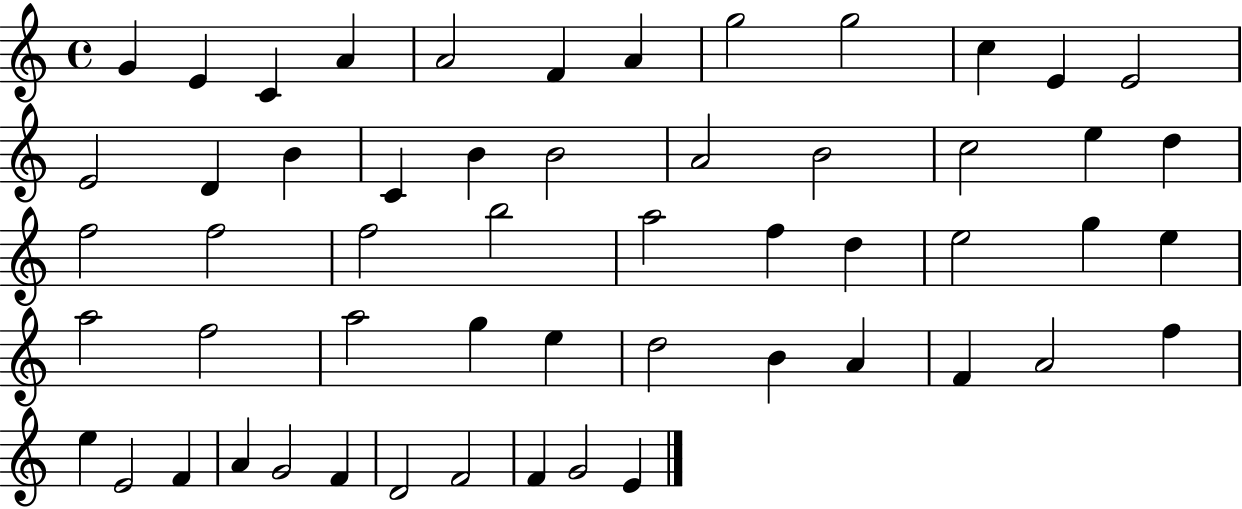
{
  \clef treble
  \time 4/4
  \defaultTimeSignature
  \key c \major
  g'4 e'4 c'4 a'4 | a'2 f'4 a'4 | g''2 g''2 | c''4 e'4 e'2 | \break e'2 d'4 b'4 | c'4 b'4 b'2 | a'2 b'2 | c''2 e''4 d''4 | \break f''2 f''2 | f''2 b''2 | a''2 f''4 d''4 | e''2 g''4 e''4 | \break a''2 f''2 | a''2 g''4 e''4 | d''2 b'4 a'4 | f'4 a'2 f''4 | \break e''4 e'2 f'4 | a'4 g'2 f'4 | d'2 f'2 | f'4 g'2 e'4 | \break \bar "|."
}